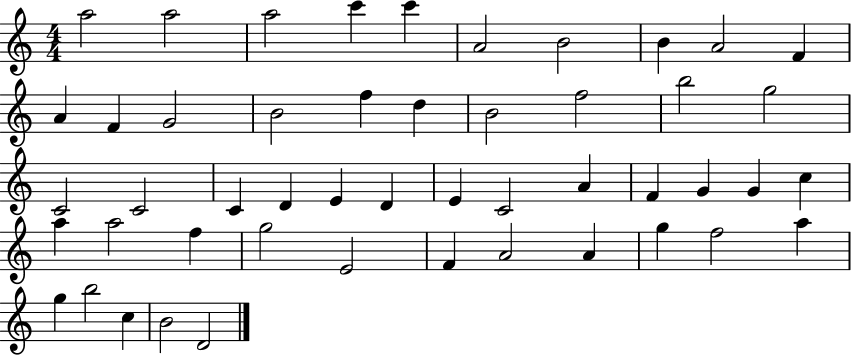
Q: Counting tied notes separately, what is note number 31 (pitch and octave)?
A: G4